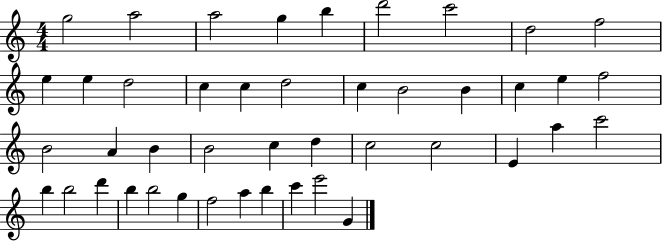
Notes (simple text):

G5/h A5/h A5/h G5/q B5/q D6/h C6/h D5/h F5/h E5/q E5/q D5/h C5/q C5/q D5/h C5/q B4/h B4/q C5/q E5/q F5/h B4/h A4/q B4/q B4/h C5/q D5/q C5/h C5/h E4/q A5/q C6/h B5/q B5/h D6/q B5/q B5/h G5/q F5/h A5/q B5/q C6/q E6/h G4/q